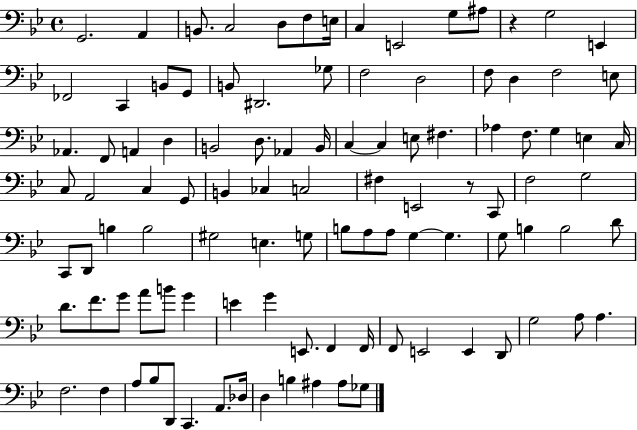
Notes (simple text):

G2/h. A2/q B2/e. C3/h D3/e F3/e E3/s C3/q E2/h G3/e A#3/e R/q G3/h E2/q Fb2/h C2/q B2/e G2/e B2/e D#2/h. Gb3/e F3/h D3/h F3/e D3/q F3/h E3/e Ab2/q. F2/e A2/q D3/q B2/h D3/e. Ab2/q B2/s C3/q C3/q E3/e F#3/q. Ab3/q F3/e. G3/q E3/q C3/s C3/e A2/h C3/q G2/e B2/q Cb3/q C3/h F#3/q E2/h R/e C2/e F3/h G3/h C2/e D2/e B3/q B3/h G#3/h E3/q. G3/e B3/e A3/e A3/e G3/q G3/q. G3/e B3/q B3/h D4/e D4/e. F4/e. G4/e A4/e B4/e G4/q E4/q G4/q E2/e. F2/q F2/s F2/e E2/h E2/q D2/e G3/h A3/e A3/q. F3/h. F3/q A3/e Bb3/e D2/e C2/q. A2/e. Db3/s D3/q B3/q A#3/q A#3/e Gb3/e